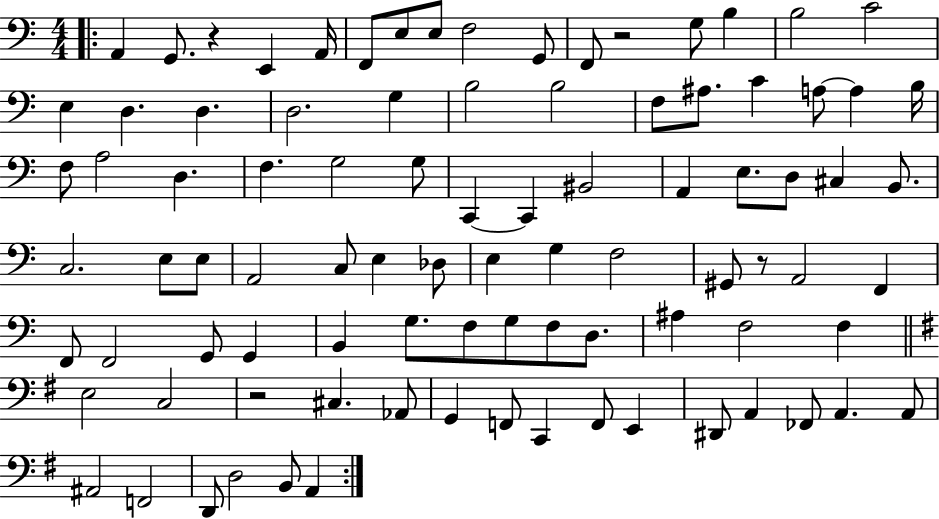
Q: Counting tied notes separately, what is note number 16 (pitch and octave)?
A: D3